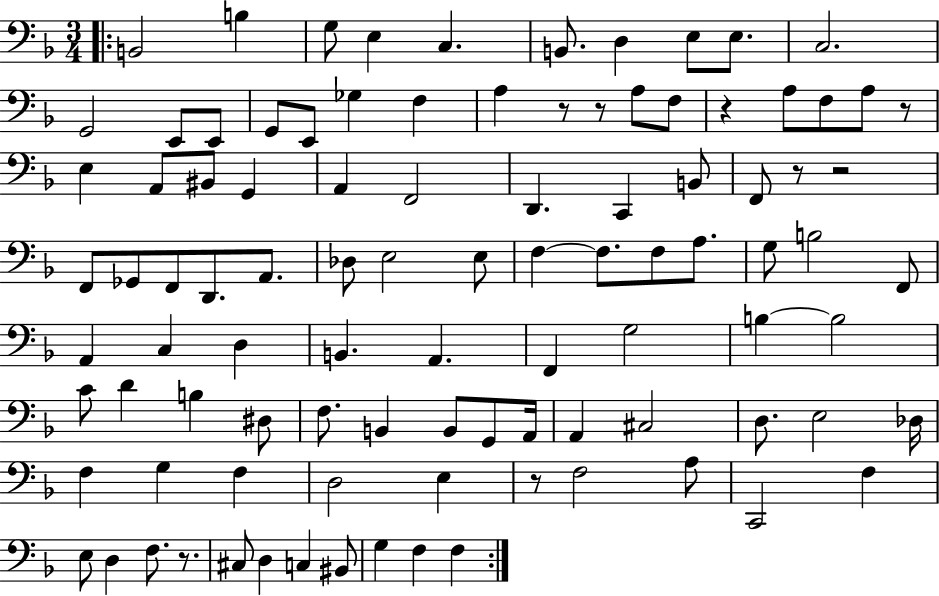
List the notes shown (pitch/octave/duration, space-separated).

B2/h B3/q G3/e E3/q C3/q. B2/e. D3/q E3/e E3/e. C3/h. G2/h E2/e E2/e G2/e E2/e Gb3/q F3/q A3/q R/e R/e A3/e F3/e R/q A3/e F3/e A3/e R/e E3/q A2/e B#2/e G2/q A2/q F2/h D2/q. C2/q B2/e F2/e R/e R/h F2/e Gb2/e F2/e D2/e. A2/e. Db3/e E3/h E3/e F3/q F3/e. F3/e A3/e. G3/e B3/h F2/e A2/q C3/q D3/q B2/q. A2/q. F2/q G3/h B3/q B3/h C4/e D4/q B3/q D#3/e F3/e. B2/q B2/e G2/e A2/s A2/q C#3/h D3/e. E3/h Db3/s F3/q G3/q F3/q D3/h E3/q R/e F3/h A3/e C2/h F3/q E3/e D3/q F3/e. R/e. C#3/e D3/q C3/q B#2/e G3/q F3/q F3/q